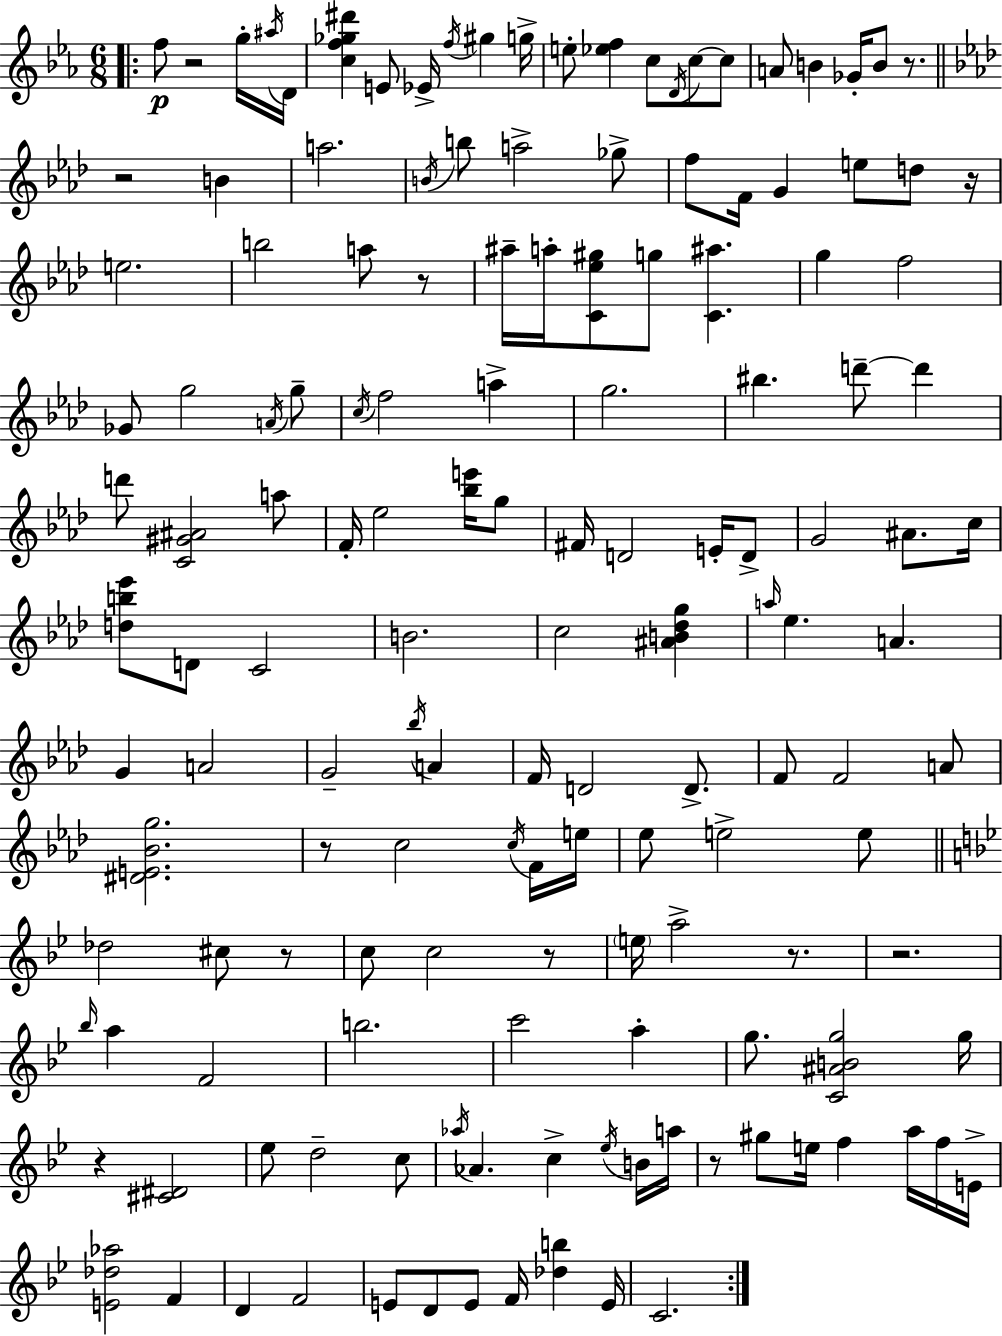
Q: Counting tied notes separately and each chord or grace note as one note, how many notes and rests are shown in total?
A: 148